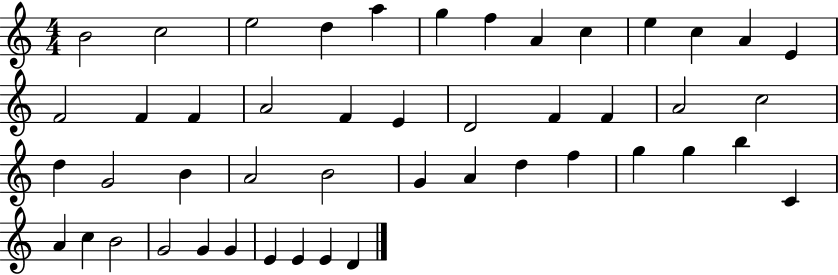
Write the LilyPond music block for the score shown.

{
  \clef treble
  \numericTimeSignature
  \time 4/4
  \key c \major
  b'2 c''2 | e''2 d''4 a''4 | g''4 f''4 a'4 c''4 | e''4 c''4 a'4 e'4 | \break f'2 f'4 f'4 | a'2 f'4 e'4 | d'2 f'4 f'4 | a'2 c''2 | \break d''4 g'2 b'4 | a'2 b'2 | g'4 a'4 d''4 f''4 | g''4 g''4 b''4 c'4 | \break a'4 c''4 b'2 | g'2 g'4 g'4 | e'4 e'4 e'4 d'4 | \bar "|."
}